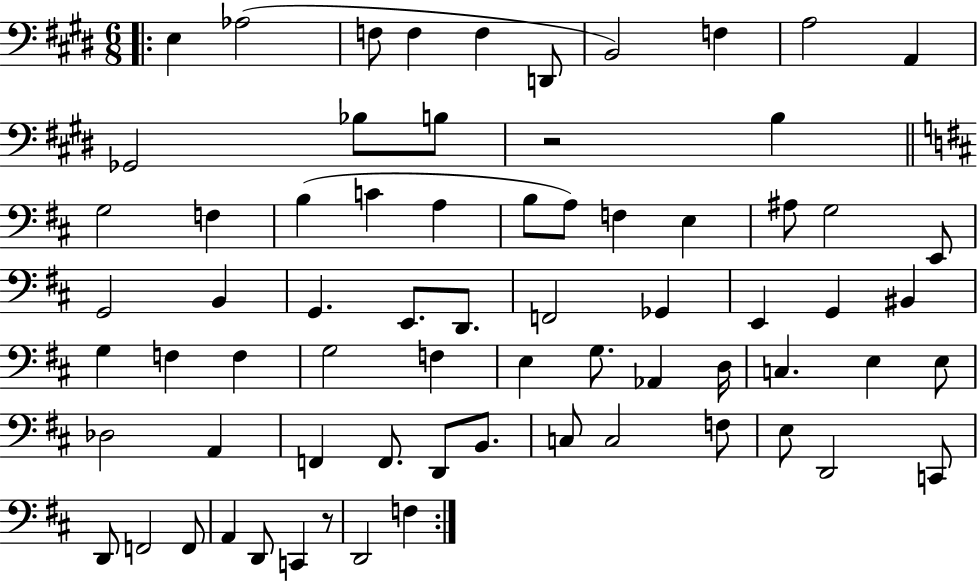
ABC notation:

X:1
T:
M:6/8
L:1/8
K:E clef=bass
|: E,2 (_A,4 | =F, =F,2 =F,2 =D,, | B,,4) =F,2 | A,4 A,,2 |
_G,,4 _B, =B, | z4 B,2 ||
K:D clef=bass
G,4 =F,2 | (B,2 =C2 A,2 | B, A,) =F,2 E,2 | ^A, G,4 E,, |
G,,4 B,,2 | G,,3 E,,3/2 D,,3/2 | =F,,4 _G,,2 | E,,2 G,,2 ^B,,2 |
G,2 =F,2 =F,2 | G,4 =F,2 | E,2 G,3/2 _A,,2 D,/2 | =C,3 E,2 E, |
_D,4 A,,2 | =F,,2 =F,,3/2 D,, B,,3/2 | =C, =C,4 =F, | E, D,,4 =C,, |
D,, =F,,4 =F,, | A,,2 D,, =C,,2 z | D,,4 =F,2 :|